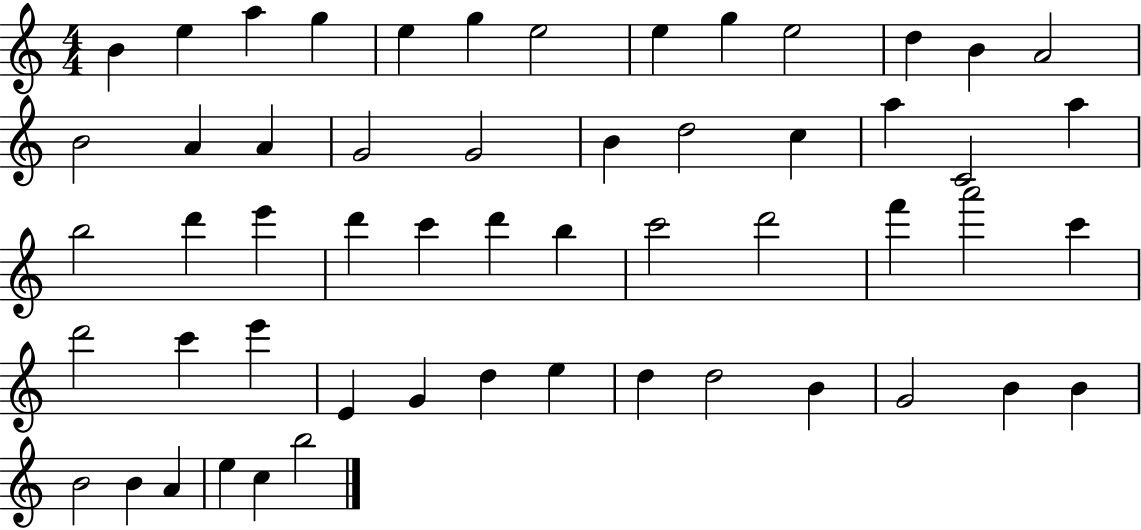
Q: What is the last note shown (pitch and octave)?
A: B5